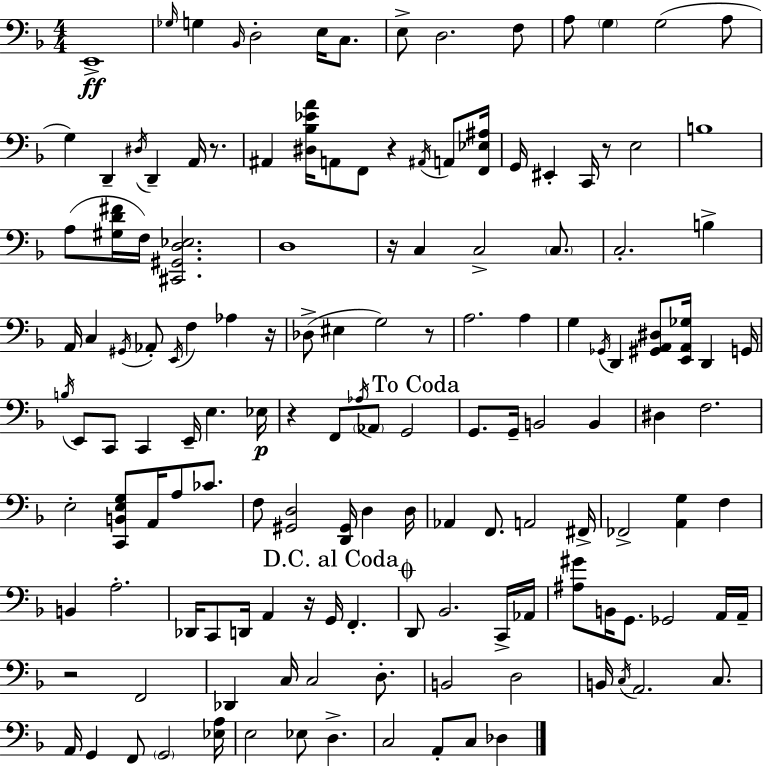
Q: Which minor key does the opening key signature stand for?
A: D minor